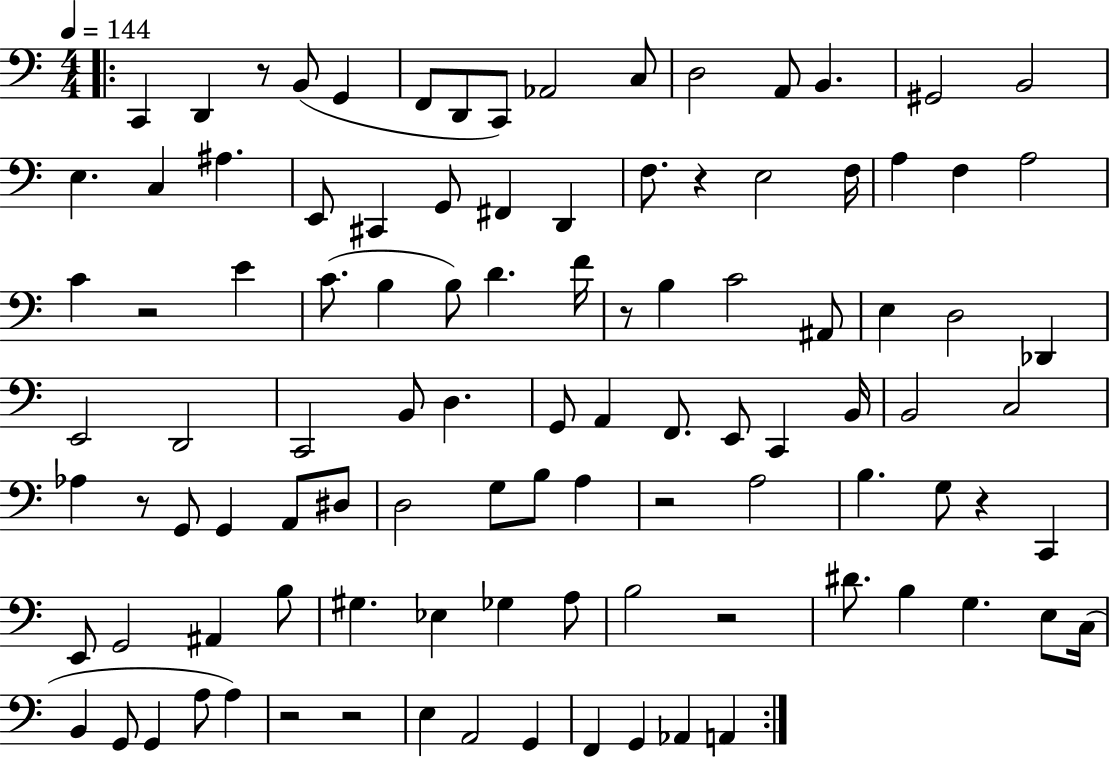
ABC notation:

X:1
T:
M:4/4
L:1/8
Q:1/4=144
K:C clef=bass
|: C,,2 D,,2 z (B,, G,,2 | F,, D,, C,,) _A,,4 C, | D,4 A,, B,,3 | ^G,,4 B,,4 |
E,3 C,2 ^A,3 | E,, ^C,,2 G,, ^F,,2 D,,2 | F,3/2 z2 E,4 F,/2 | A,2 F,2 A,4 |
C2 z4 E2 | (C3/2 B,2 B,) D3 F/2 | z B,2 C4 ^A,, | E,2 D,4 _D,,2 |
E,,4 D,,4 | C,,4 B,, D,3 | G,, A,,2 F,,3/2 E,, C,,2 B,,/2 | B,,4 C,4 |
_A,2 z G,, G,,2 =A,, ^D, | D,4 G, B, A,2 | z4 A,4 | B,3 G, z2 C,,2 |
E,, G,,4 ^A,,2 B, | ^G,3 _E,2 _G,2 A, | B,4 z4 | ^D3/2 B,2 G,3 E, (C,/2 |
B,,2 G,, G,,2 A, A,2) | z4 z4 | E,2 A,,4 G,,2 | F,,2 G,,2 _A,,2 =A,,2 :|